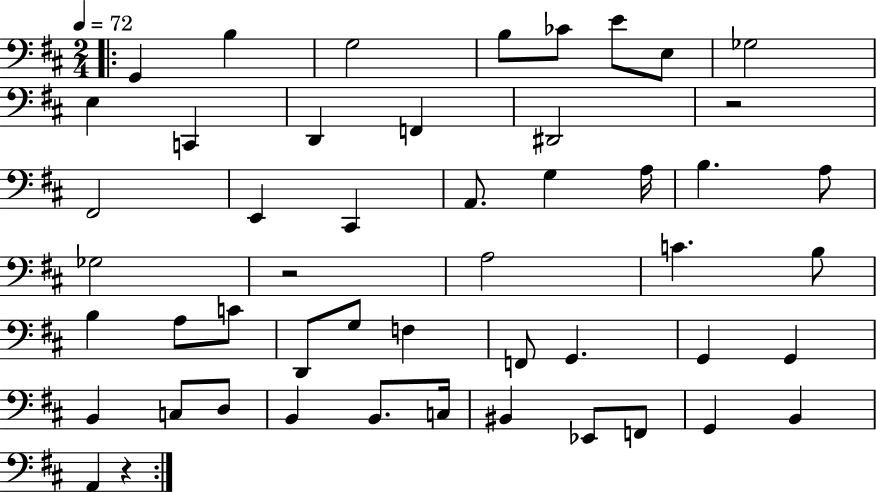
X:1
T:
M:2/4
L:1/8
Q:1/4=72
K:D clef=bass
|: G,,2 B,2 | G,4 | B, _C E E, | _G,4 |
E,2 =C,,2 | D,,2 =F,,2 | ^D,,4 | z4 |
F,,4 | E,,2 C,,2 | A,,3/2 G,2 A,/2 | B,3 A, |
_G,4 | z4 | A,4 | =C3 B, |
B,2 A, =C | D,, G, =F,2 | =F,, G,,3 | G,,2 G,,2 |
B,,2 =C, D, | B,,2 B,,3/2 =C,/2 | ^B,,2 _E,, =F,, | G,,2 B,,2 |
A,,2 z2 :|